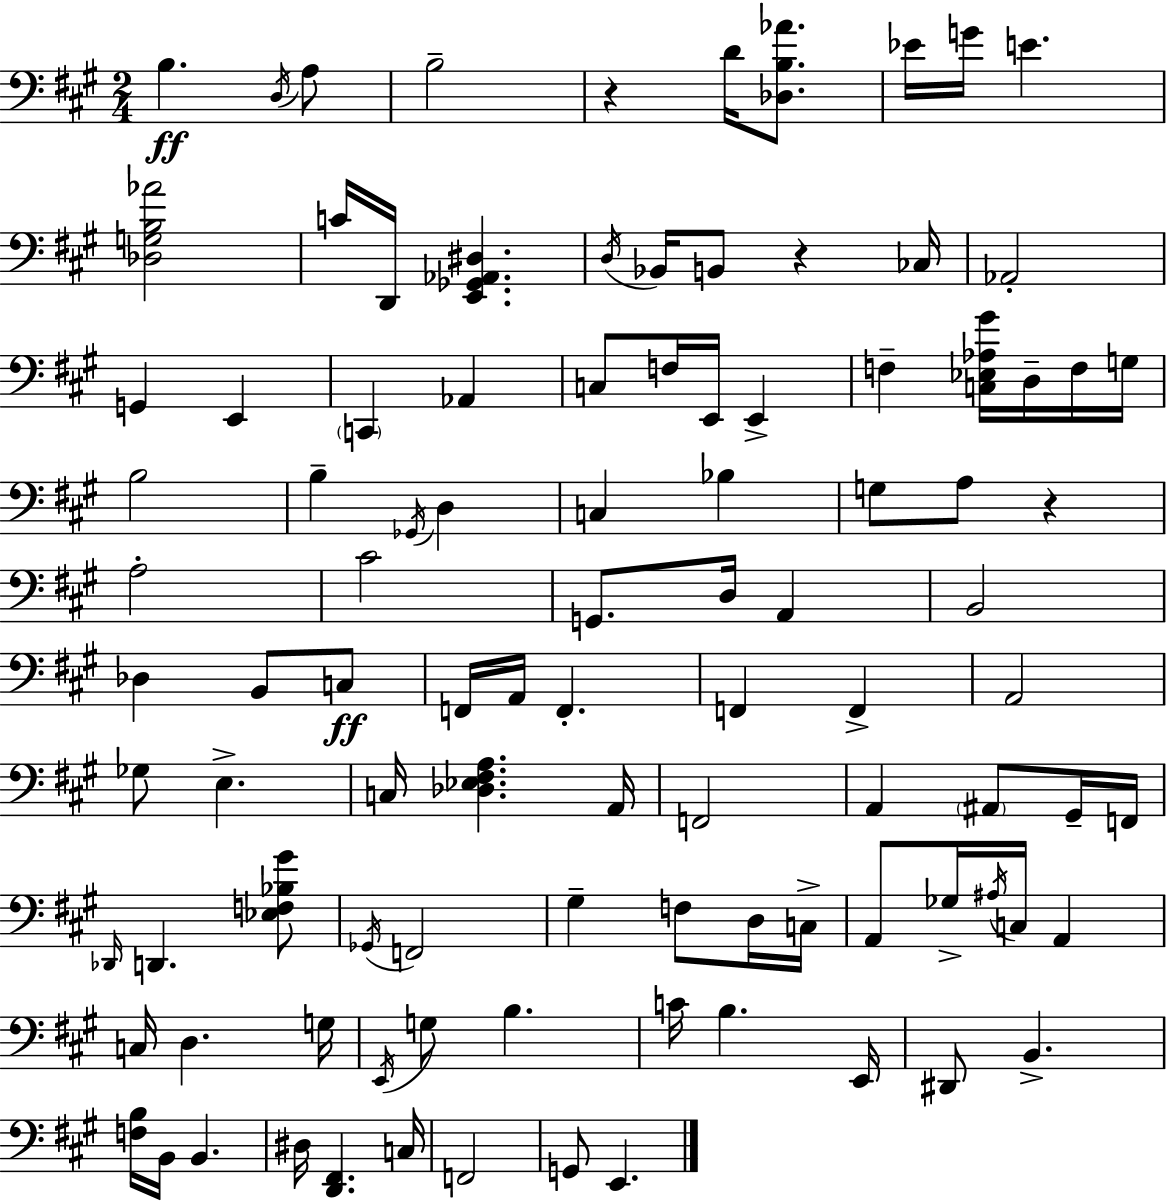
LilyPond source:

{
  \clef bass
  \numericTimeSignature
  \time 2/4
  \key a \major
  b4.\ff \acciaccatura { d16 } a8 | b2-- | r4 d'16 <des b aes'>8. | ees'16 g'16 e'4. | \break <des g b aes'>2 | c'16 d,16 <e, ges, aes, dis>4. | \acciaccatura { d16 } bes,16 b,8 r4 ces16 | aes,2-. | \break g,4 e,4 | \parenthesize c,4 aes,4 | c8 f16 e,16 e,4-> | f4-- <c ees aes gis'>16 d16-- f16 g16 | \break b2 | b4-- \acciaccatura { ges,16 } d4 | c4 bes4 | g8 a8 r4 | \break a2-. | cis'2 | g,8. d16 a,4 | b,2 | \break des4 b,8 c8\ff | f,16 a,16 f,4.-. | f,4 f,4-> | a,2 | \break ges8 e4.-> | c16 <des ees fis a>4. a,16 | f,2 | a,4 \parenthesize ais,8 gis,16-- f,16 | \break \grace { des,16 } d,4. <ees f bes gis'>8 | \acciaccatura { ges,16 } f,2 | gis4-- f8 d16 c16-> | a,8 ges16-> \acciaccatura { ais16 } c16 a,4 | \break c16 d4. g16 | \acciaccatura { e,16 } g8 b4. | c'16 b4. e,16 | dis,8 b,4.-> | \break <f b>16 b,16 b,4. | dis16 <d, fis,>4. c16 | f,2 | g,8 e,4. | \break \bar "|."
}